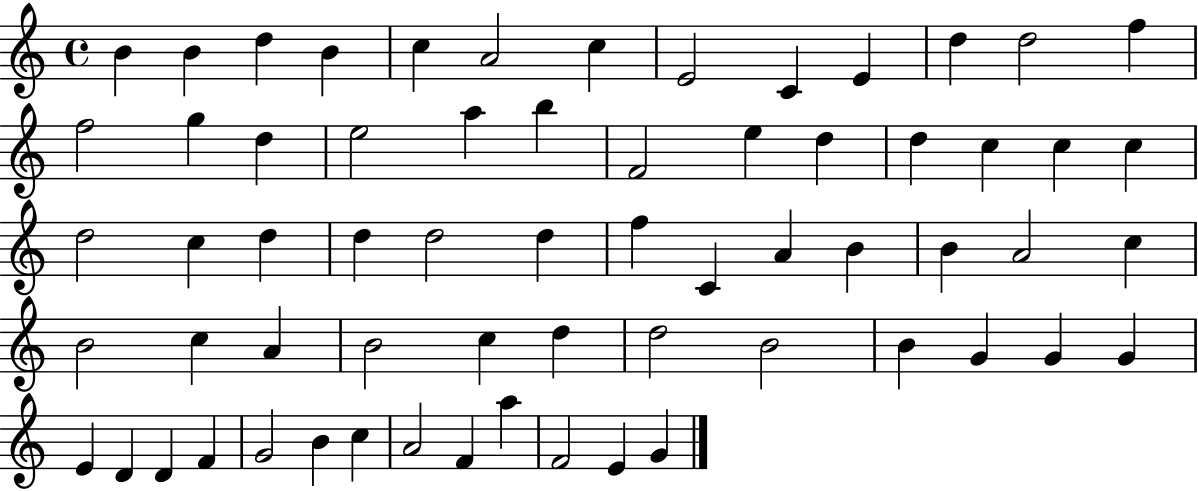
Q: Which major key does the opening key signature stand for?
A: C major